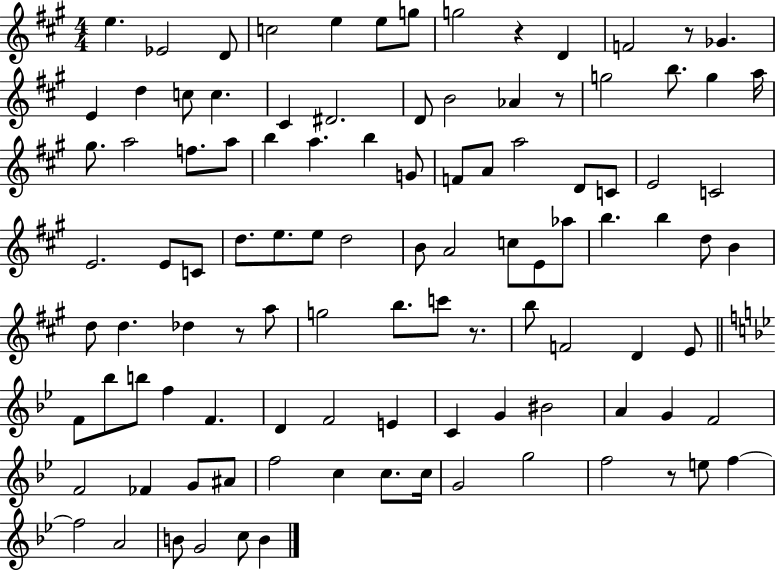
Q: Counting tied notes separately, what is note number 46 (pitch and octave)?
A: D5